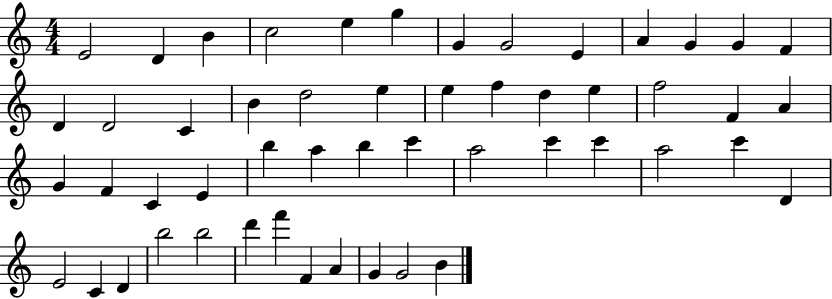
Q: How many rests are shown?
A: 0